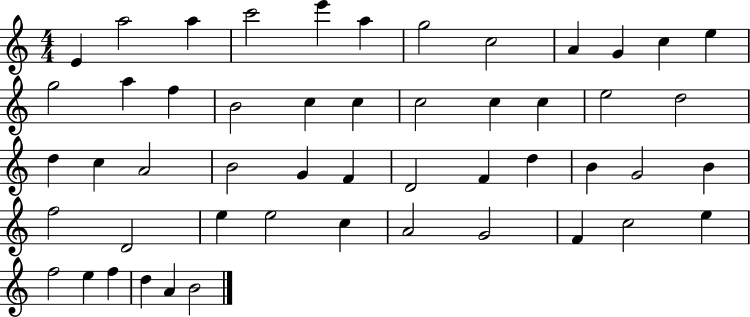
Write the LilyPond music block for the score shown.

{
  \clef treble
  \numericTimeSignature
  \time 4/4
  \key c \major
  e'4 a''2 a''4 | c'''2 e'''4 a''4 | g''2 c''2 | a'4 g'4 c''4 e''4 | \break g''2 a''4 f''4 | b'2 c''4 c''4 | c''2 c''4 c''4 | e''2 d''2 | \break d''4 c''4 a'2 | b'2 g'4 f'4 | d'2 f'4 d''4 | b'4 g'2 b'4 | \break f''2 d'2 | e''4 e''2 c''4 | a'2 g'2 | f'4 c''2 e''4 | \break f''2 e''4 f''4 | d''4 a'4 b'2 | \bar "|."
}